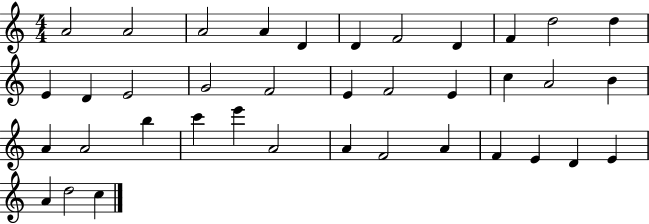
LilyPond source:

{
  \clef treble
  \numericTimeSignature
  \time 4/4
  \key c \major
  a'2 a'2 | a'2 a'4 d'4 | d'4 f'2 d'4 | f'4 d''2 d''4 | \break e'4 d'4 e'2 | g'2 f'2 | e'4 f'2 e'4 | c''4 a'2 b'4 | \break a'4 a'2 b''4 | c'''4 e'''4 a'2 | a'4 f'2 a'4 | f'4 e'4 d'4 e'4 | \break a'4 d''2 c''4 | \bar "|."
}